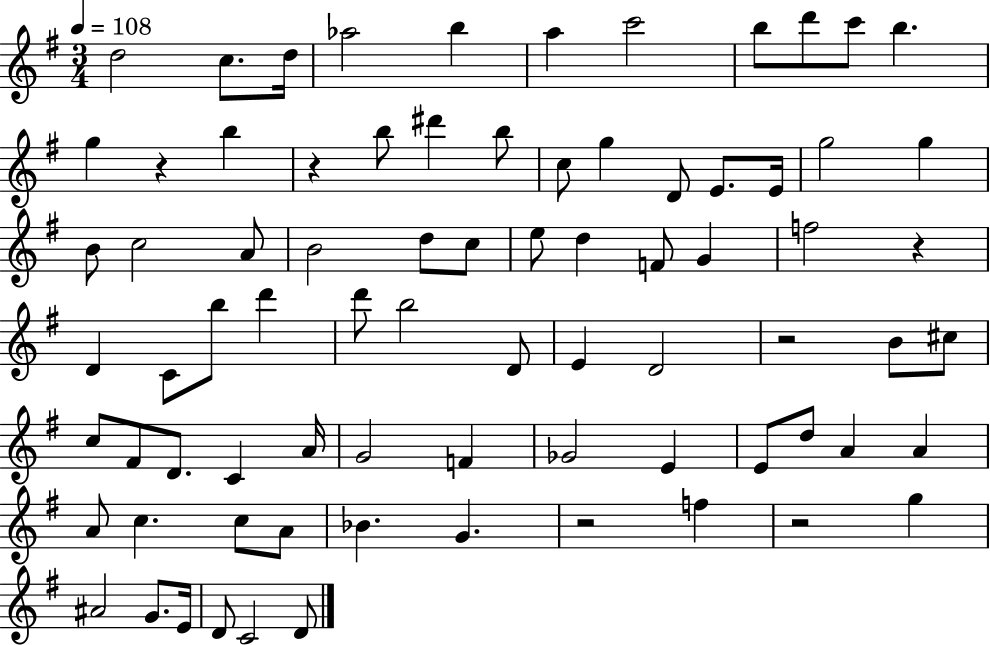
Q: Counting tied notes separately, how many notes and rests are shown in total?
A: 78